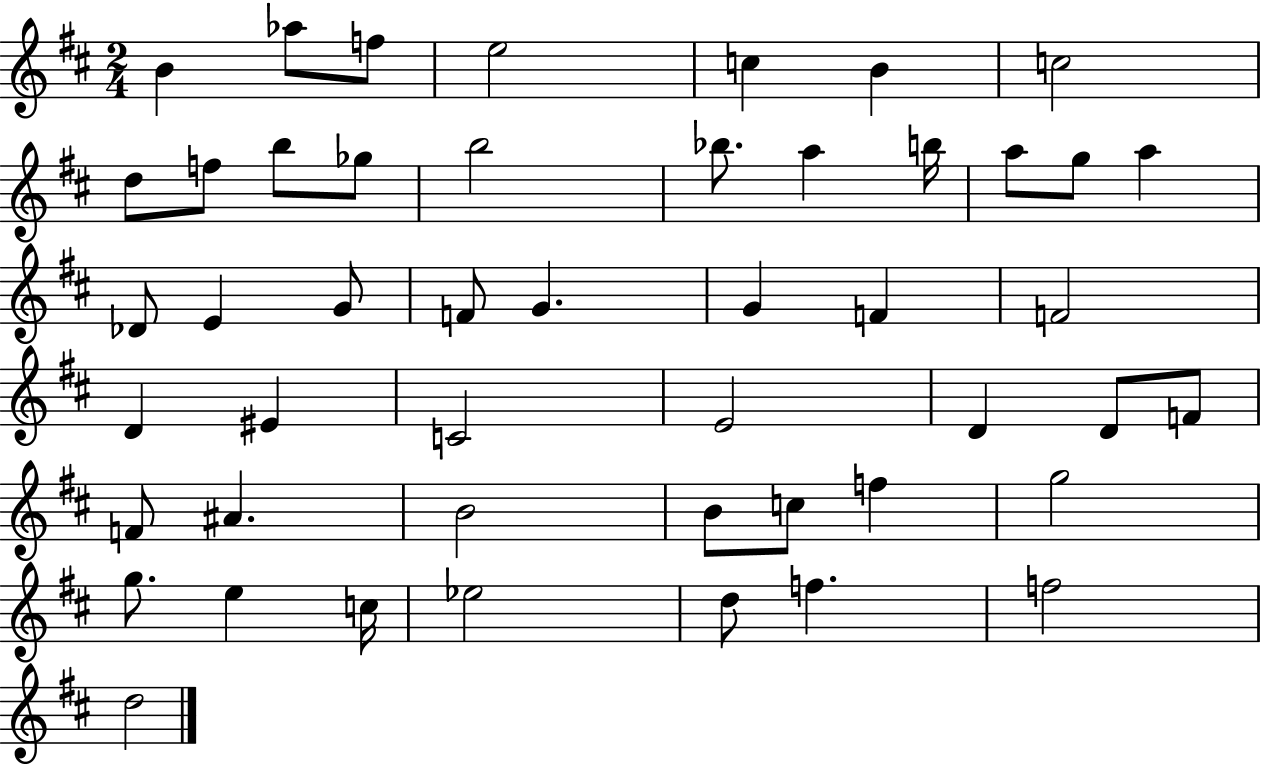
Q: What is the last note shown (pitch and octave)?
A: D5